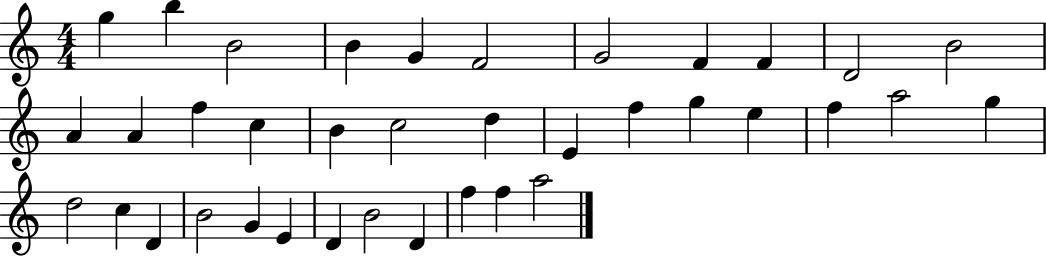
{
  \clef treble
  \numericTimeSignature
  \time 4/4
  \key c \major
  g''4 b''4 b'2 | b'4 g'4 f'2 | g'2 f'4 f'4 | d'2 b'2 | \break a'4 a'4 f''4 c''4 | b'4 c''2 d''4 | e'4 f''4 g''4 e''4 | f''4 a''2 g''4 | \break d''2 c''4 d'4 | b'2 g'4 e'4 | d'4 b'2 d'4 | f''4 f''4 a''2 | \break \bar "|."
}